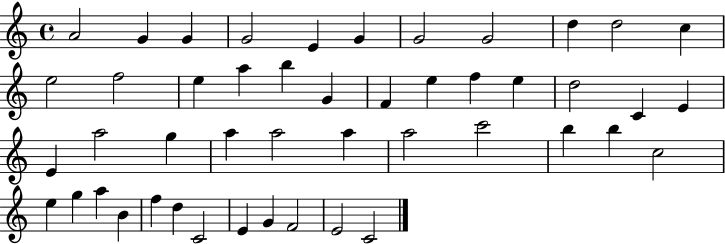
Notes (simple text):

A4/h G4/q G4/q G4/h E4/q G4/q G4/h G4/h D5/q D5/h C5/q E5/h F5/h E5/q A5/q B5/q G4/q F4/q E5/q F5/q E5/q D5/h C4/q E4/q E4/q A5/h G5/q A5/q A5/h A5/q A5/h C6/h B5/q B5/q C5/h E5/q G5/q A5/q B4/q F5/q D5/q C4/h E4/q G4/q F4/h E4/h C4/h